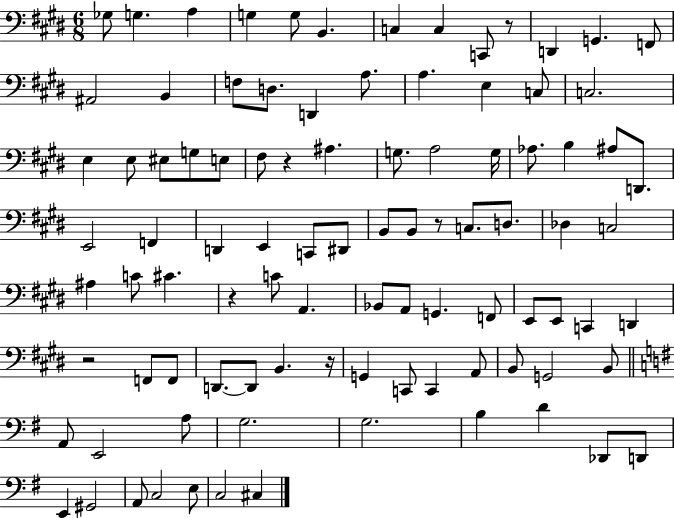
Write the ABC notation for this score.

X:1
T:
M:6/8
L:1/8
K:E clef=bass
_G, =G,3 A,2 | =G,2 =G, B,,3 | =C,2 =C,2 =C,, z | =D,,2 =G,,3 =F,, |
^A,,4 B,,2 | =F, =D,3/2 =D,,2 A,3/2 | A,3 E,2 =C, | =C,6 |
E,2 E, ^E, =G, =E, | F, z2 ^A,3 | =G,3/2 A,4 =G,/2 | _A,3/2 B,2 ^A, =D,,3/2 |
E,,4 =F,,2 | =D,,2 E,,2 =C,, ^D,, | B,, B,, z =C,3/2 =D,3/2 | _D,2 =C,4 |
^A,2 =C ^C3 | z2 =C A,,3 | _B,, A,, =G,,3 =F,, | E,, E,, =C,,2 =D,,2 |
z4 =F,, =F,, | =D,,3/2- =D,, B,,3 z/2 | =G,,2 =C,, =C,,2 A,, | B,, =G,,4 B,, ||
K:Em clef=bass
A,, E,,4 A, | G,6 | G,6 | B,2 D2 _D,, =D,, |
E,,2 ^G,,4 | A,, C,4 E, | C,4 ^C,2 |]